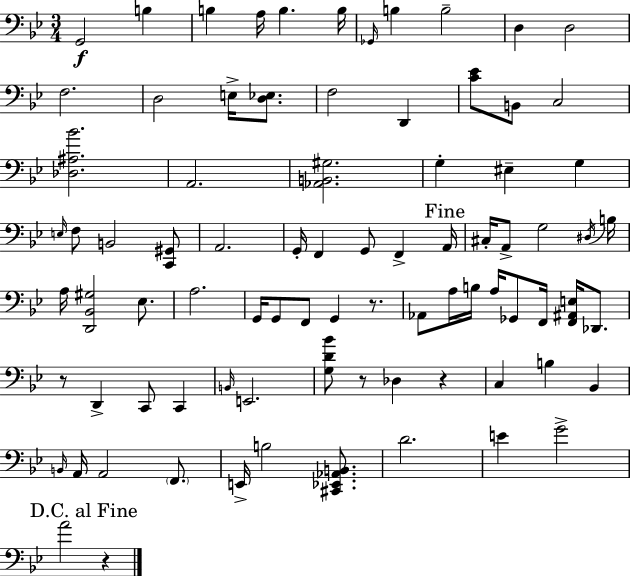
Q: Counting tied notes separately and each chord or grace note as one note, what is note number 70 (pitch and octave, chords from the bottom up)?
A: A2